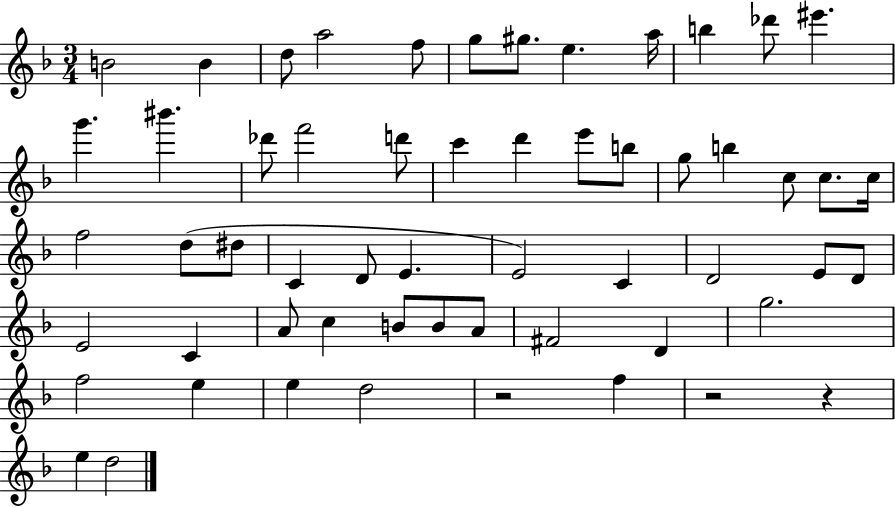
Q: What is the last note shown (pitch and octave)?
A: D5